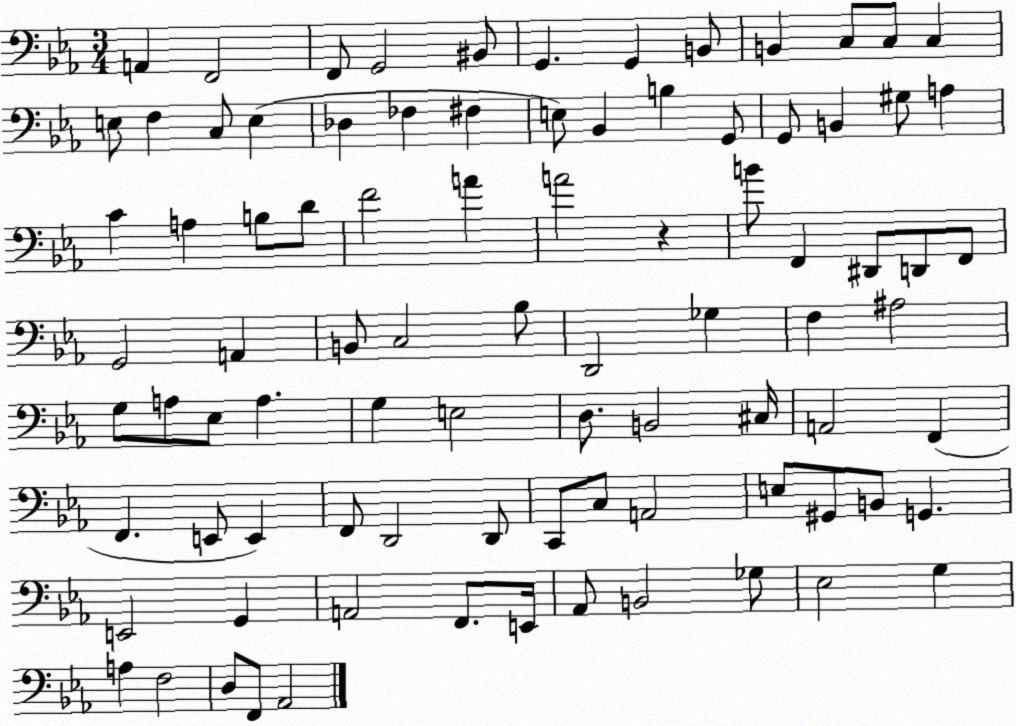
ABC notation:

X:1
T:
M:3/4
L:1/8
K:Eb clef=bass
=A,,2 F,,4 | F,, G,,4 ^B,, | G,,3 G,,2 =B,, | =B,,2 C, C, C,2 |
=E, F,2 C, (=E,2 | _D,2 _F,2 ^F,2 | =E,) B,,2 =B,2 G,, | G,, =B,,2 ^G, =A,2 |
C2 =A,2 =B, D | F4 =A2 | =A4 z2 | =B F,,2 ^D,, =D,, F,, |
G,,4 =A,,2 | =B,, C,4 _B, | D,,4 _G,2 | F,2 ^A,4 |
G, =A, E, =A,3 | G,2 =E,4 | D,3/2 =B,,4 ^C,/2 | =A,,4 (F,,2 |
F,,3 =E,, =E,,2) | F,, D,,4 D,, | C,, C, =A,,4 | =E, ^G,, =B,, =G,,3 |
=E,,4 G,,2 | =A,,4 F,,3/2 =E,,/2 | A,, =B,,4 _G, | E,4 G,2 |
=A,2 F,4 | D, F,, A,,4 |]